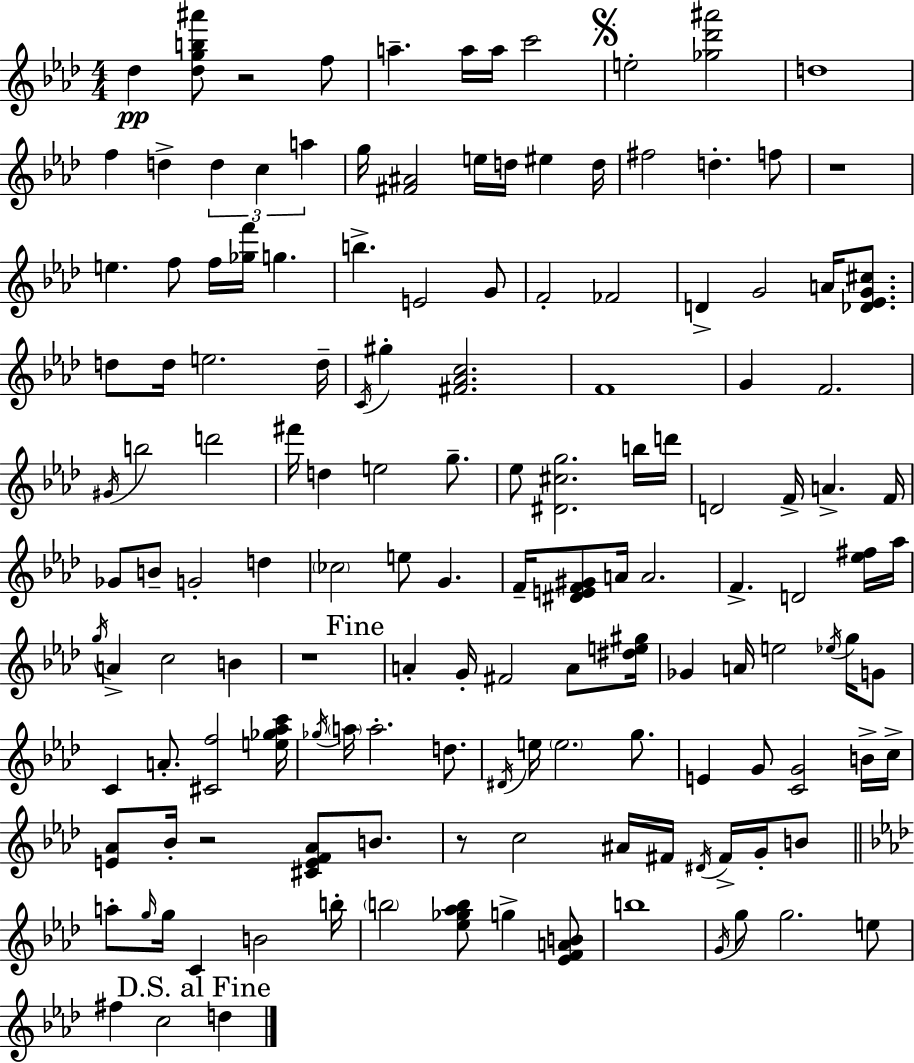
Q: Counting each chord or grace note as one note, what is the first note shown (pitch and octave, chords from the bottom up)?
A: Db5